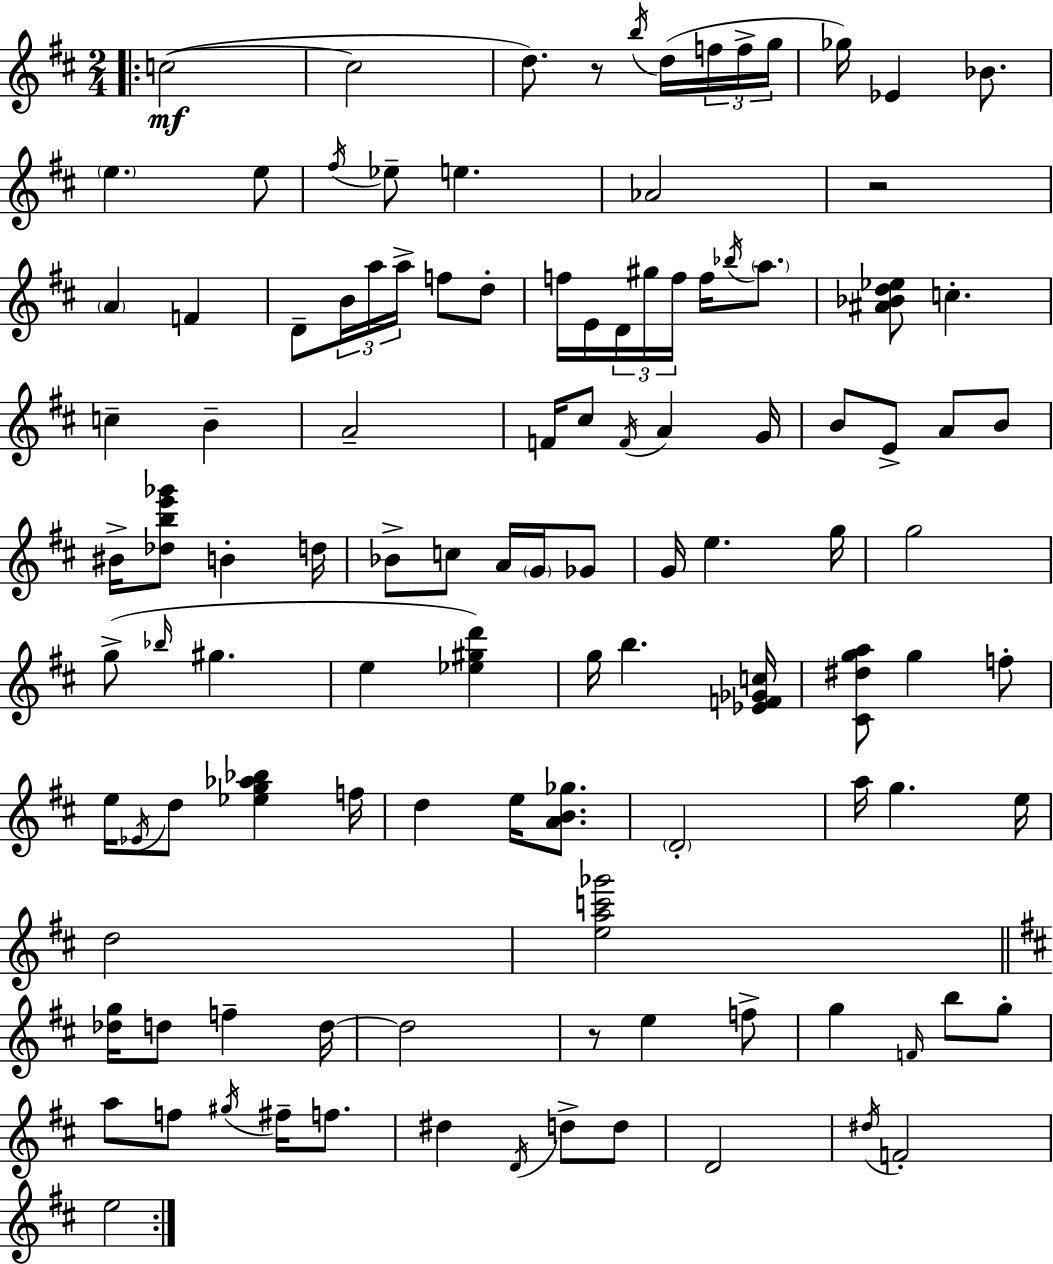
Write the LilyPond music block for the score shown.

{
  \clef treble
  \numericTimeSignature
  \time 2/4
  \key d \major
  \repeat volta 2 { \bar ".|:" c''2~(\mf | c''2 | d''8.) r8 \acciaccatura { b''16 }( d''16 \tuplet 3/2 { f''16 f''16-> g''16 } | ges''16) ees'4 bes'8. | \break \parenthesize e''4. e''8 | \acciaccatura { fis''16 } ees''8-- e''4. | aes'2 | r2 | \break \parenthesize a'4 f'4 | d'8-- \tuplet 3/2 { b'16 a''16 a''16-> } f''8 d''8-. | f''16 e'16 \tuplet 3/2 { d'16 gis''16 f''16 } f''16 \acciaccatura { bes''16 } \parenthesize a''8. | <ais' bes' d'' ees''>8 c''4.-. | \break c''4-- b'4-- | a'2-- | f'16 cis''8 \acciaccatura { f'16 } a'4 g'16 | b'8 e'8-> a'8 b'8 | \break bis'16-> <des'' b'' e''' ges'''>8 b'4-. d''16 | bes'8-> c''8 a'16 \parenthesize g'16 ges'8 | g'16 e''4. g''16 | g''2 | \break g''8->( \grace { bes''16 } gis''4. | e''4 <ees'' gis'' d'''>4) | g''16 b''4. <ees' f' ges' c''>16 | <cis' dis'' g'' a''>8 g''4 f''8-. | \break e''16 \acciaccatura { ees'16 } d''8 <ees'' g'' aes'' bes''>4 f''16 | d''4 e''16 <a' b' ges''>8. | \parenthesize d'2-. | a''16 g''4. e''16 | \break d''2 | <e'' a'' c''' ges'''>2 | \bar "||" \break \key b \minor <des'' g''>16 d''8 f''4-- d''16~ | d''2 | r8 e''4 f''8-> | g''4 \grace { f'16 } b''8 g''8-. | \break a''8 f''8 \acciaccatura { gis''16 } fis''16-- f''8. | dis''4 \acciaccatura { d'16 } d''8-> d''8 | d'2 | \acciaccatura { dis''16 } f'2-. | \break e''2 | }
}